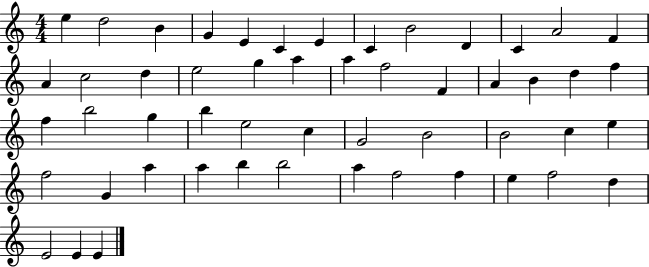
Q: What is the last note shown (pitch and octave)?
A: E4